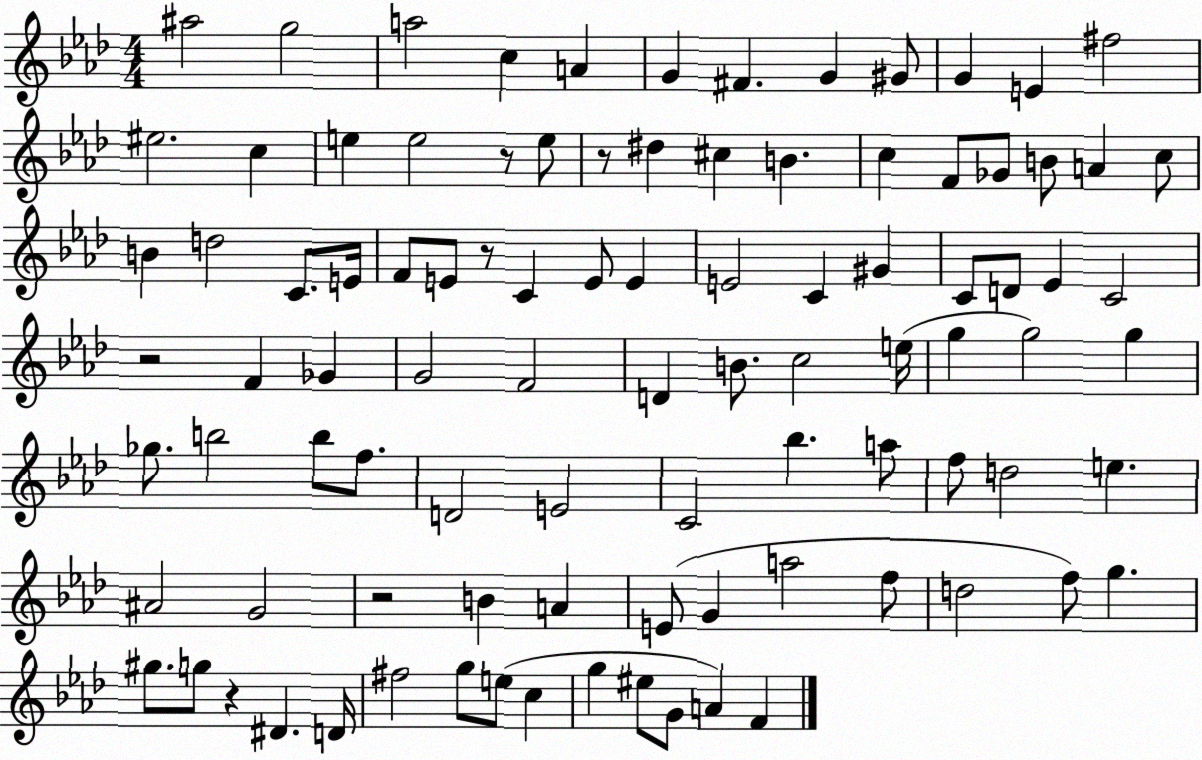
X:1
T:
M:4/4
L:1/8
K:Ab
^a4 g4 | =a4 c2 =A2 | G2 ^F3 G2 ^G | G2 =E2 ^f4 |
^e6 c2 | =e2 =e4 z =e | z ^d2 ^c2 =B3 | c2 F _G =B =A2 c |
=B2 =d4 C3/2 =E/2 | F =E z C2 =E =E2 | =E4 C2 ^G2 | C =D E2 C4 |
z4 F2 _G2 | G4 F4 | =D2 =B3/2 c4 (=e/2 | g2 g4) g2 |
_g3/2 =b4 =b f3/2 | =D4 =E4 | C4 b3 =a | f =d4 =e3 |
^A4 G4 | z4 =B2 =A2 | (=E G2 =a4 f | =d4 f) g3 |
^g3/2 =g z2 ^D3 =D/2 | ^f4 g (=e c2 | g2 ^e G =A2) F2 |]